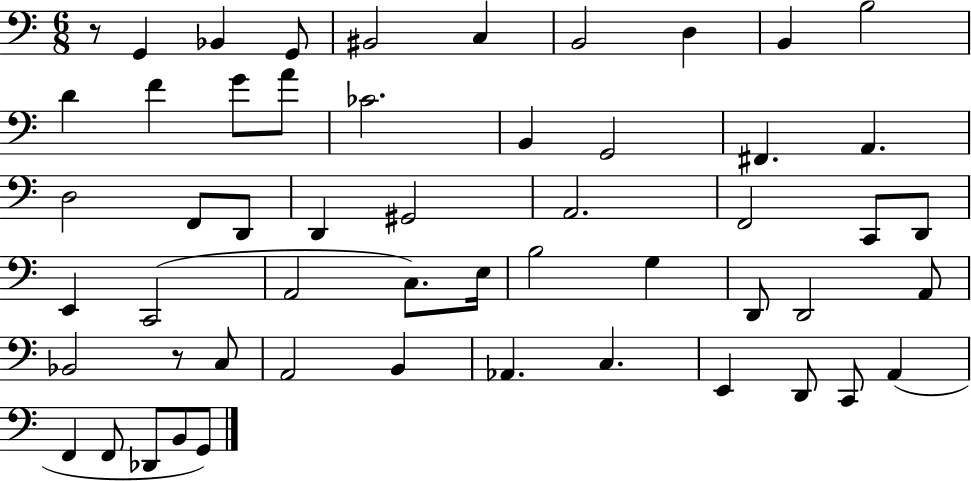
{
  \clef bass
  \numericTimeSignature
  \time 6/8
  \key c \major
  r8 g,4 bes,4 g,8 | bis,2 c4 | b,2 d4 | b,4 b2 | \break d'4 f'4 g'8 a'8 | ces'2. | b,4 g,2 | fis,4. a,4. | \break d2 f,8 d,8 | d,4 gis,2 | a,2. | f,2 c,8 d,8 | \break e,4 c,2( | a,2 c8.) e16 | b2 g4 | d,8 d,2 a,8 | \break bes,2 r8 c8 | a,2 b,4 | aes,4. c4. | e,4 d,8 c,8 a,4( | \break f,4 f,8 des,8 b,8 g,8) | \bar "|."
}